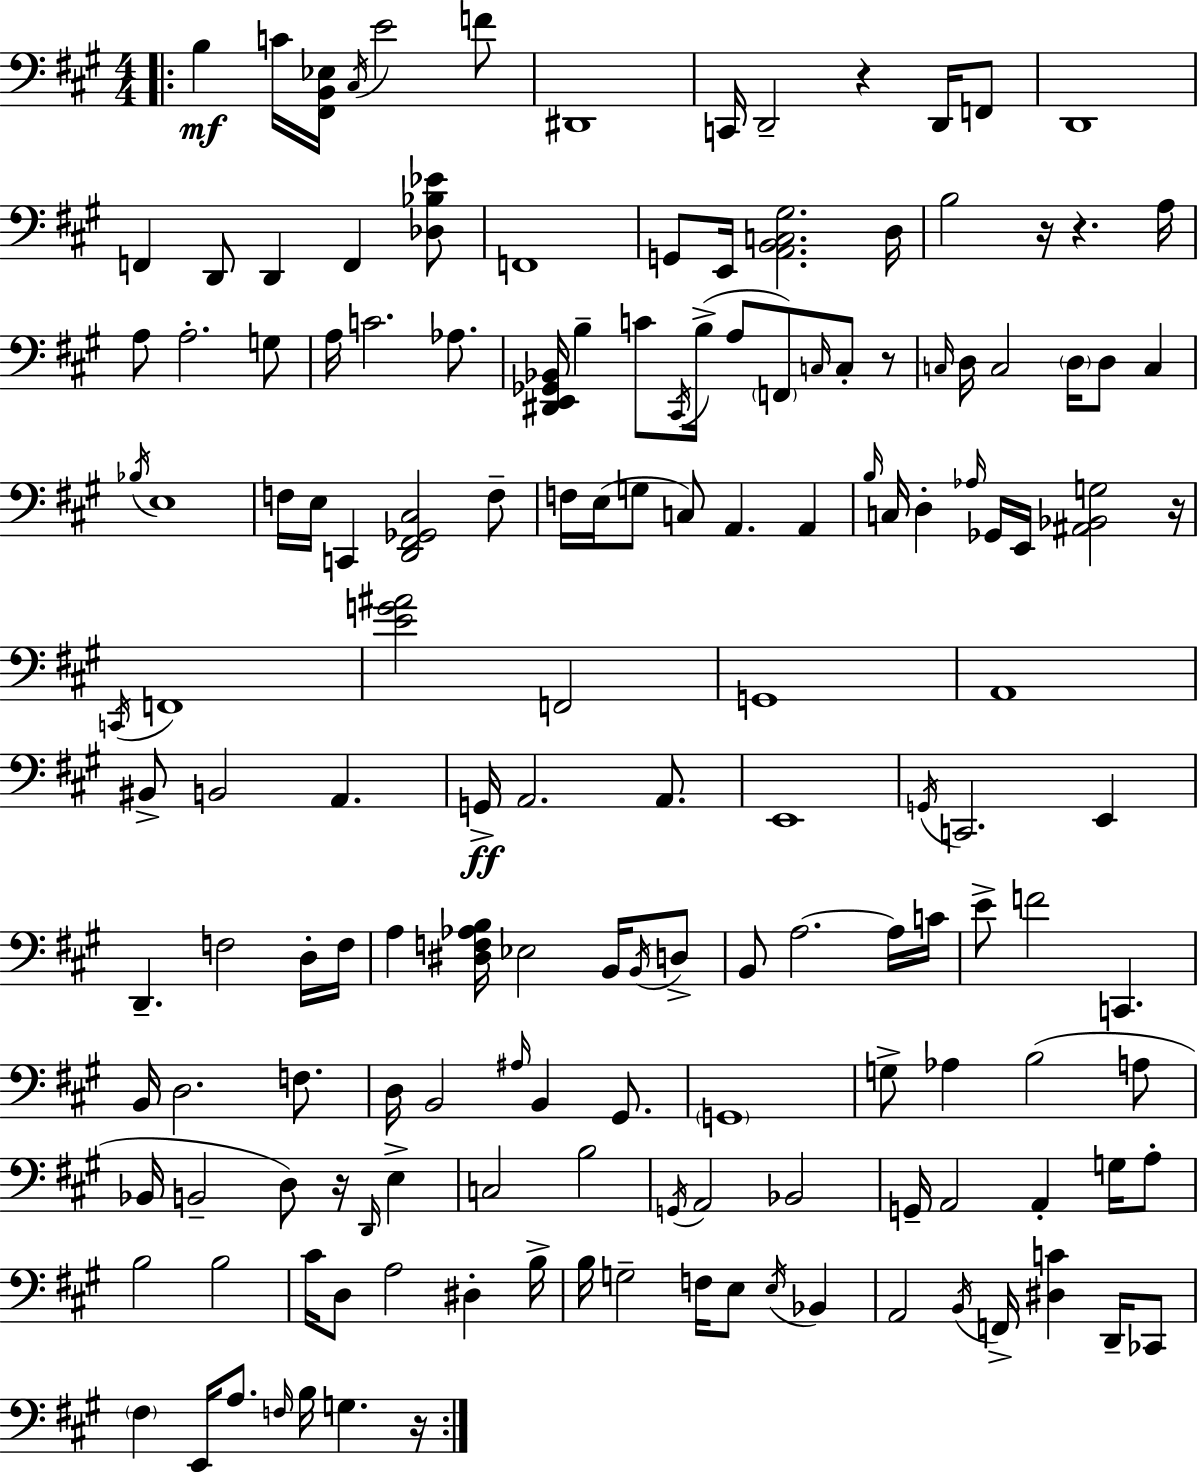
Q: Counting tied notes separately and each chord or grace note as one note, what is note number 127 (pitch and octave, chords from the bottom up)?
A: B3